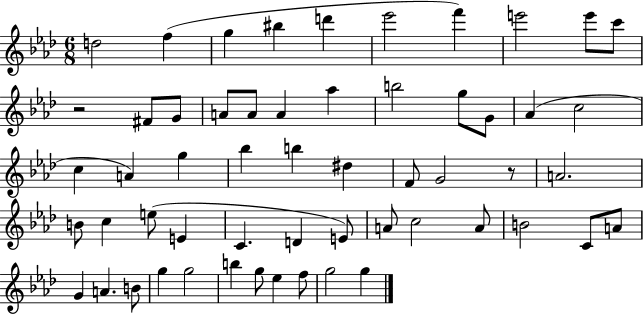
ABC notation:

X:1
T:
M:6/8
L:1/8
K:Ab
=d4 (f2 | g2 ^b2 =d'2 | e'4 f'2) | =e'4 =e' c' |
z4 ^F G | =A =A =A2 _a2 | =b4 g G | (A2 c4 |
c2 =A2) g2 | b2 =b2 ^d2 | F G4 z | =A6 |
=B c2 (=e =E2 | C3 =D2 =E) | =A c4 =A | =B4 C =A |
G2 =A3 =B | g2 g4 | =b2 g e2 f | g4 g2 |]